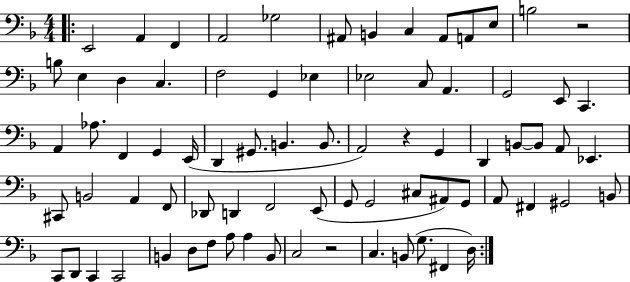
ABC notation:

X:1
T:
M:4/4
L:1/8
K:F clef=bass
|: E,,4 A,,2 F,,2 | A,,4 _G,4 | ^A,, =B,,2 C,2 ^A,, =A,, E, | =B,4 z4 |
=B, E,2 D,2 C,3 | F,4 G,,2 _E,2 | _E,4 C, A,,3 | G,,4 E,, C,,3 |
A,,2 _A,3/2 F,,2 G,,2 (E,,/2 | D,,2 ^G,,3/2 =B,,3 =B,,3/2 | A,,4) z2 G,,2 | D,,2 =B,,- =B,, A,, _E,,3 |
^C,, =B,,4 A,,2 F,, | _D,, =D,,2 F,,4 (E,, | G,, G,,4 ^C, ^A,,) G,, | A,, ^F,,2 ^G,,4 =B,, |
C,, D,, C,,2 C,,4 | =B,,2 D, F, A, A,2 =B,, | C,4 z4 | C,3 (=B,, G,3/2 ^F,,2 D,/2) :|